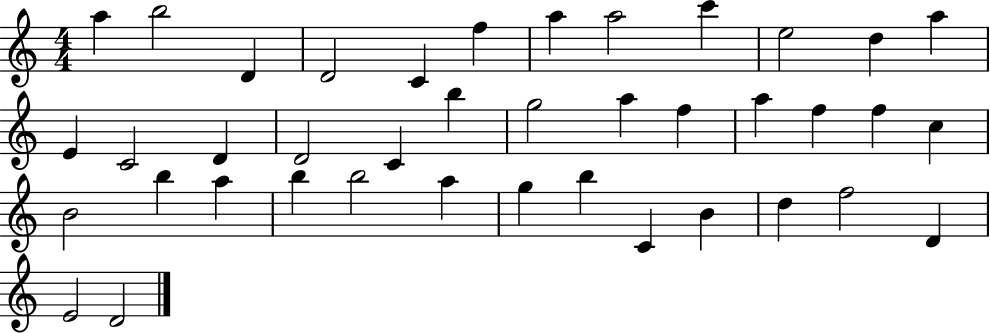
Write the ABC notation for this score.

X:1
T:
M:4/4
L:1/8
K:C
a2 b4 D2 | D4 C2 f2 | a2 a4 c'2 | e4 d2 a2 |
E2 C4 D2 | D4 C2 b2 | g4 a2 f2 | a2 f2 f2 c2 |
B4 b2 a2 | b2 b4 a2 | g2 b2 C2 B2 | d2 f4 D2 |
E4 D4 |]